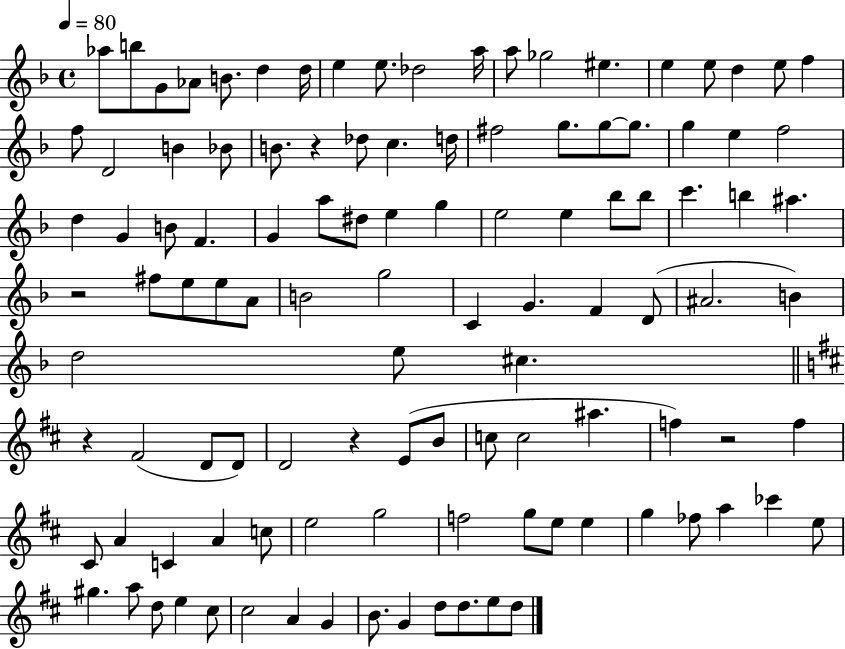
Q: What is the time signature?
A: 4/4